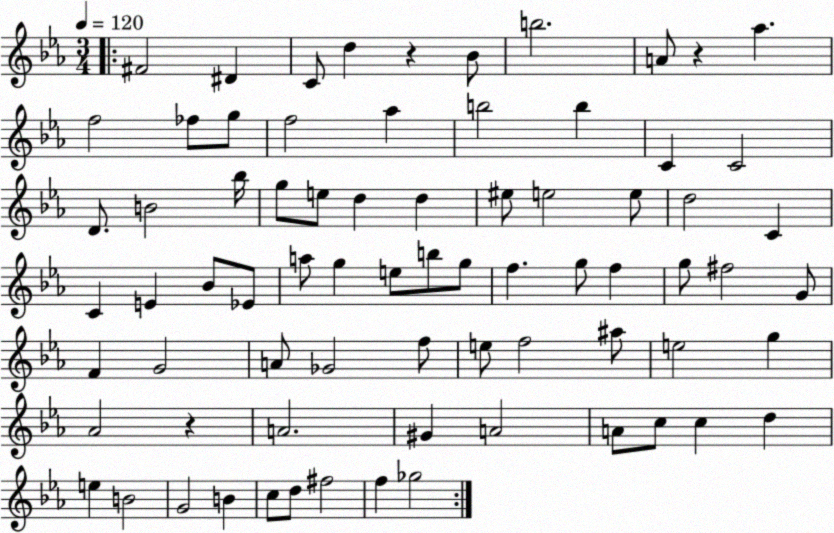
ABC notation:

X:1
T:
M:3/4
L:1/8
Q:1/4=120
K:Eb
|: ^F4 ^D2 | C d2 z2 B | =b6 | =A z2 _a3 |
f4 _f g | f4 a2 | =b4 =b2 | C2 C4 |
D3/2 =B4 _b/2 | g =e d2 d2 | ^e =e4 =e | d4 C2 |
C2 =E2 B _E | =a g2 =e =b g | f3 g f2 | g ^f4 G |
F2 G4 | =A _G4 f | =e f4 ^a | =e4 g2 |
A4 z2 | =A6 | ^G2 =A4 | =A c c2 d2 |
=e2 =B4 | G4 =B2 | c d ^f4 | f2 _g4 :|